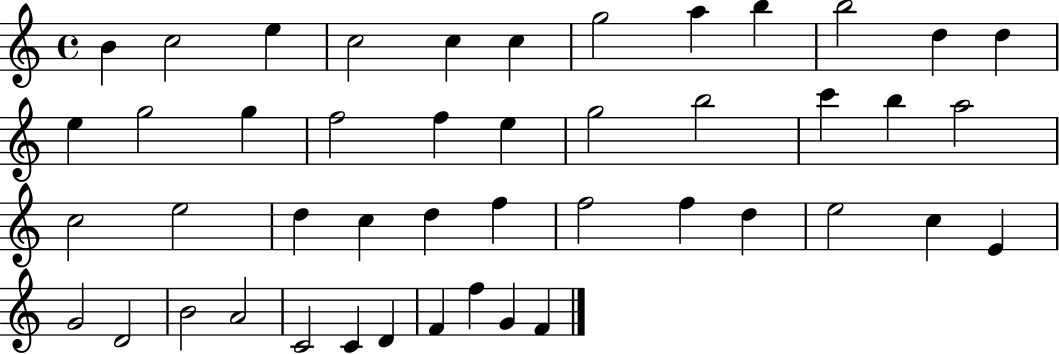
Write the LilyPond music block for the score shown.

{
  \clef treble
  \time 4/4
  \defaultTimeSignature
  \key c \major
  b'4 c''2 e''4 | c''2 c''4 c''4 | g''2 a''4 b''4 | b''2 d''4 d''4 | \break e''4 g''2 g''4 | f''2 f''4 e''4 | g''2 b''2 | c'''4 b''4 a''2 | \break c''2 e''2 | d''4 c''4 d''4 f''4 | f''2 f''4 d''4 | e''2 c''4 e'4 | \break g'2 d'2 | b'2 a'2 | c'2 c'4 d'4 | f'4 f''4 g'4 f'4 | \break \bar "|."
}